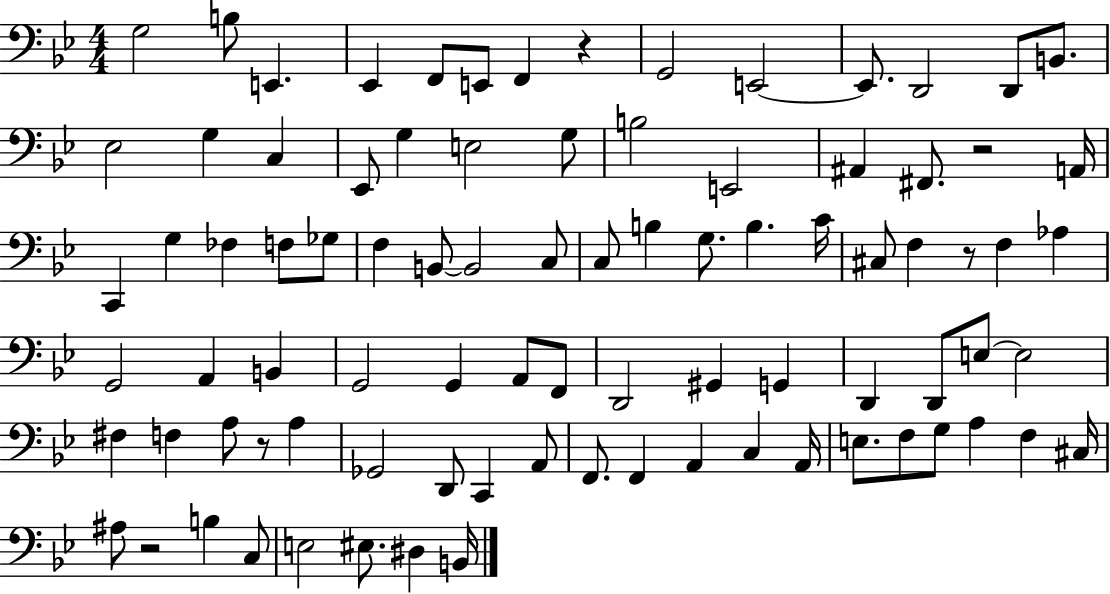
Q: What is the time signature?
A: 4/4